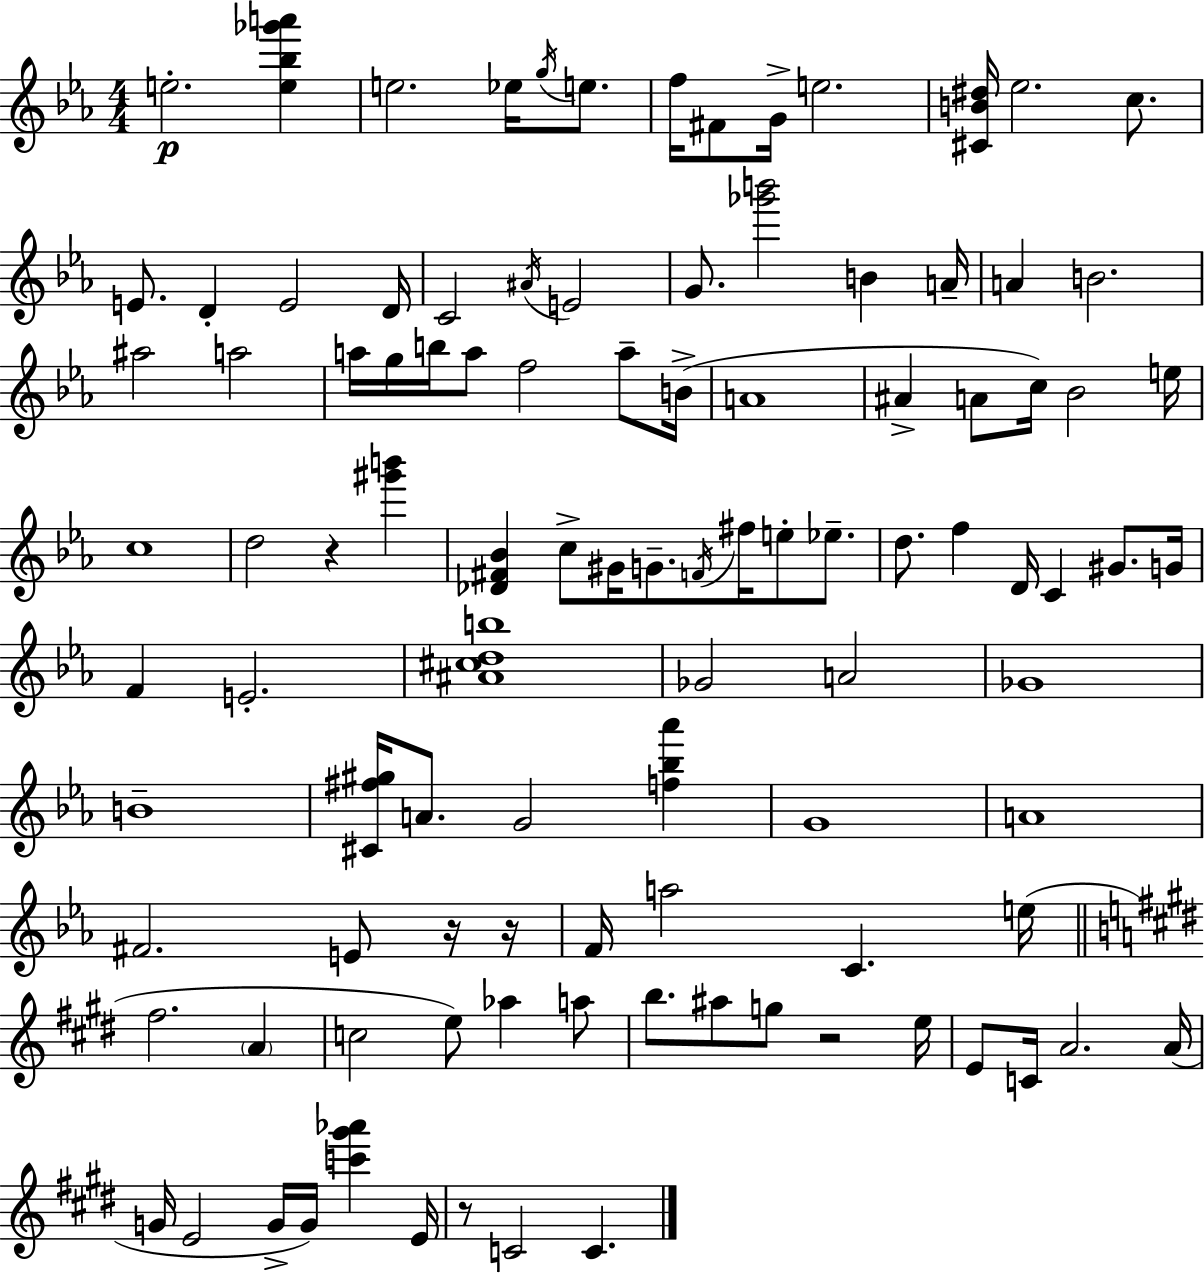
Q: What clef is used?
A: treble